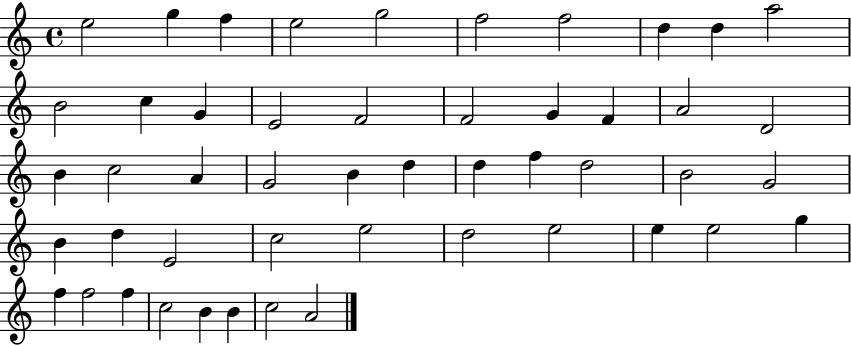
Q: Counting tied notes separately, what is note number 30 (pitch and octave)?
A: B4